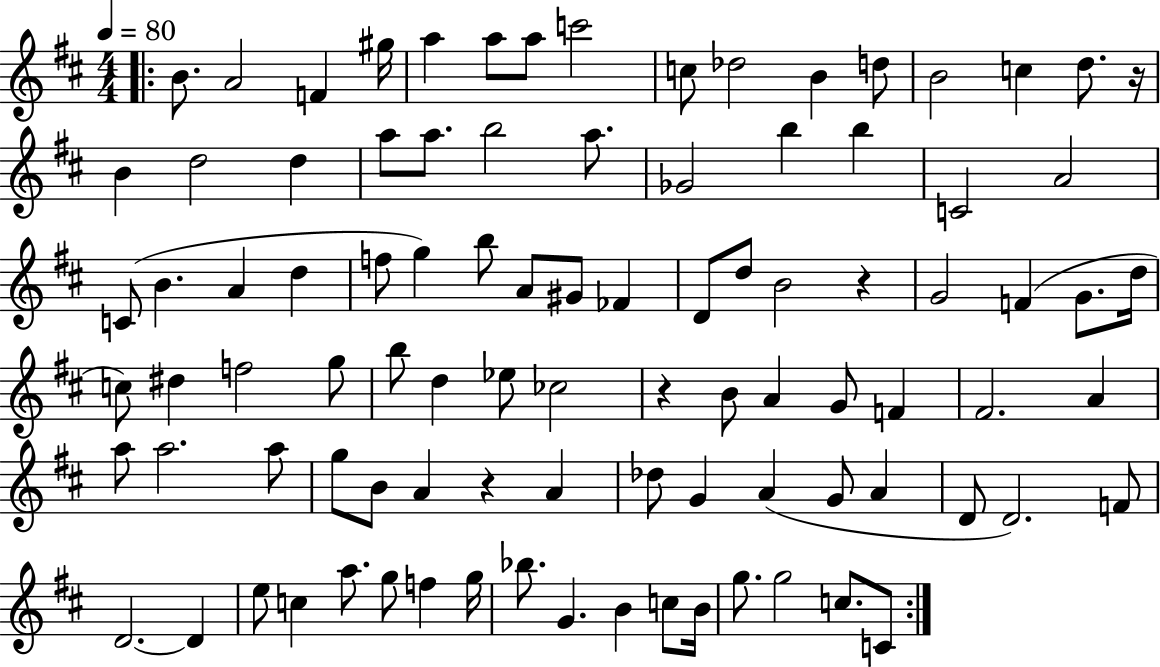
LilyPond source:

{
  \clef treble
  \numericTimeSignature
  \time 4/4
  \key d \major
  \tempo 4 = 80
  \repeat volta 2 { \bar ".|:" b'8. a'2 f'4 gis''16 | a''4 a''8 a''8 c'''2 | c''8 des''2 b'4 d''8 | b'2 c''4 d''8. r16 | \break b'4 d''2 d''4 | a''8 a''8. b''2 a''8. | ges'2 b''4 b''4 | c'2 a'2 | \break c'8( b'4. a'4 d''4 | f''8 g''4) b''8 a'8 gis'8 fes'4 | d'8 d''8 b'2 r4 | g'2 f'4( g'8. d''16 | \break c''8) dis''4 f''2 g''8 | b''8 d''4 ees''8 ces''2 | r4 b'8 a'4 g'8 f'4 | fis'2. a'4 | \break a''8 a''2. a''8 | g''8 b'8 a'4 r4 a'4 | des''8 g'4 a'4( g'8 a'4 | d'8 d'2.) f'8 | \break d'2.~ d'4 | e''8 c''4 a''8. g''8 f''4 g''16 | bes''8. g'4. b'4 c''8 b'16 | g''8. g''2 c''8. c'8 | \break }
}